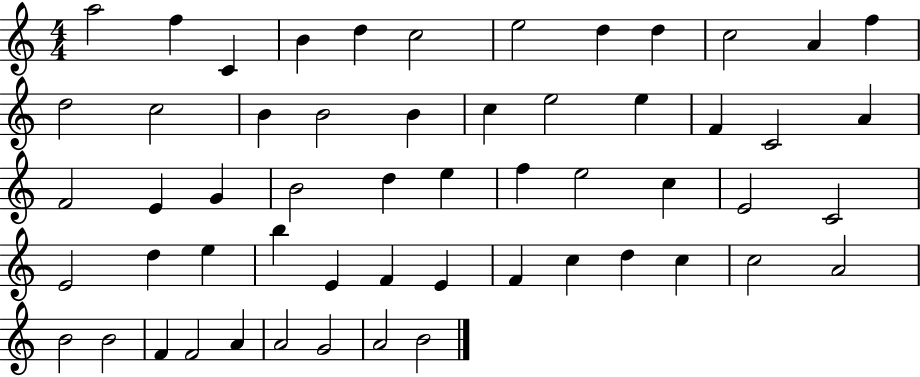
X:1
T:
M:4/4
L:1/8
K:C
a4 f2 C2 | B2 d2 c4 | e4 d2 d2 | c4 A2 f2 |
d4 c4 | B2 B4 B2 | c2 e4 e2 | F2 C4 A2 |
F4 E2 G2 | B4 d2 e2 | f2 e4 c2 | E4 C4 |
E4 d2 e2 | b2 E2 F2 E2 | F2 c2 d2 c2 | c4 A4 |
B4 B4 | F2 F4 A2 | A4 G4 | A4 B4 |]